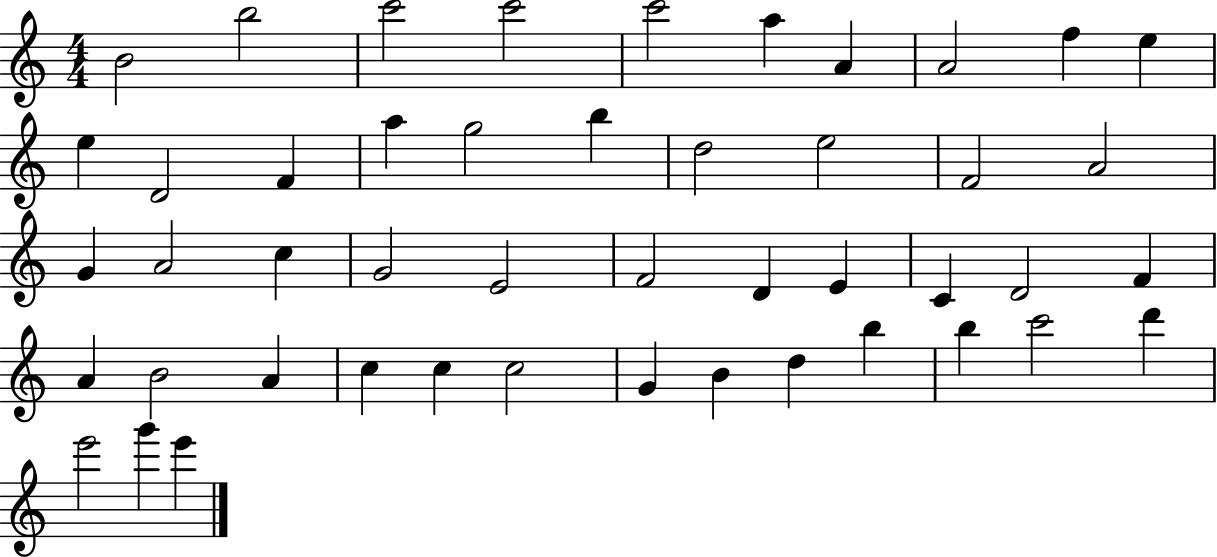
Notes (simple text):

B4/h B5/h C6/h C6/h C6/h A5/q A4/q A4/h F5/q E5/q E5/q D4/h F4/q A5/q G5/h B5/q D5/h E5/h F4/h A4/h G4/q A4/h C5/q G4/h E4/h F4/h D4/q E4/q C4/q D4/h F4/q A4/q B4/h A4/q C5/q C5/q C5/h G4/q B4/q D5/q B5/q B5/q C6/h D6/q E6/h G6/q E6/q